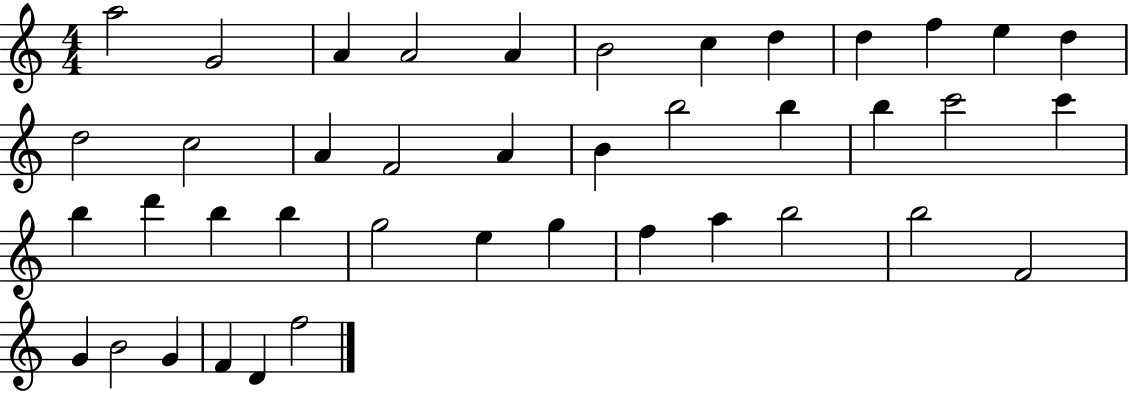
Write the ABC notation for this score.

X:1
T:
M:4/4
L:1/8
K:C
a4 G4 | A2 A4 A2 | B4 c2 d2 | d2 f2 e2 d2 |
d4 c4 | A2 F4 A2 | B2 b4 b2 | b2 c'4 c'2 |
b2 d'2 b2 b2 | g4 e2 g2 | f2 a2 b4 | b4 F4 |
G2 B4 G2 | F2 D2 f4 |]